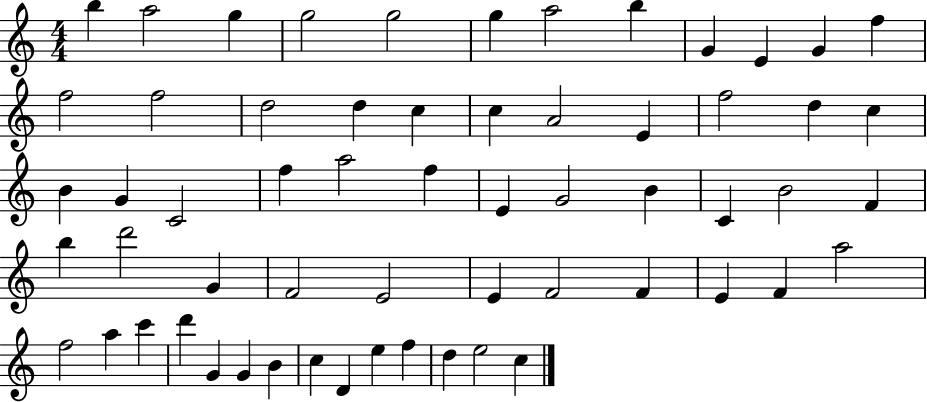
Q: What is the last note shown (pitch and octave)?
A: C5